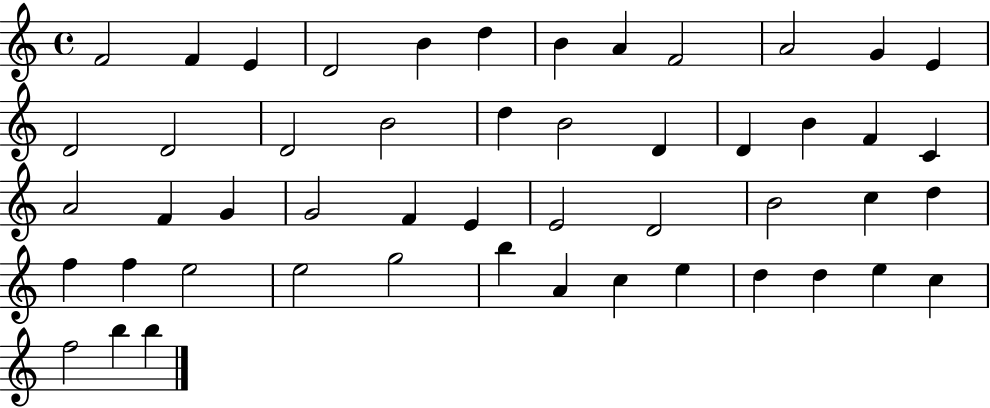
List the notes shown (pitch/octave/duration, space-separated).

F4/h F4/q E4/q D4/h B4/q D5/q B4/q A4/q F4/h A4/h G4/q E4/q D4/h D4/h D4/h B4/h D5/q B4/h D4/q D4/q B4/q F4/q C4/q A4/h F4/q G4/q G4/h F4/q E4/q E4/h D4/h B4/h C5/q D5/q F5/q F5/q E5/h E5/h G5/h B5/q A4/q C5/q E5/q D5/q D5/q E5/q C5/q F5/h B5/q B5/q